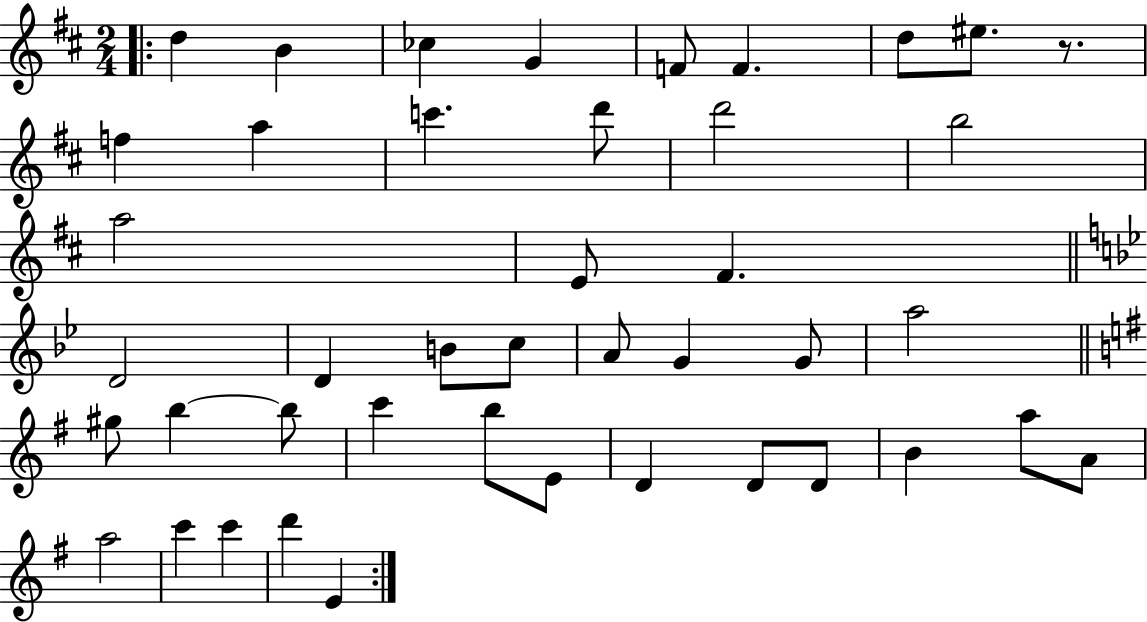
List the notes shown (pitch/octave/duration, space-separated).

D5/q B4/q Cb5/q G4/q F4/e F4/q. D5/e E#5/e. R/e. F5/q A5/q C6/q. D6/e D6/h B5/h A5/h E4/e F#4/q. D4/h D4/q B4/e C5/e A4/e G4/q G4/e A5/h G#5/e B5/q B5/e C6/q B5/e E4/e D4/q D4/e D4/e B4/q A5/e A4/e A5/h C6/q C6/q D6/q E4/q